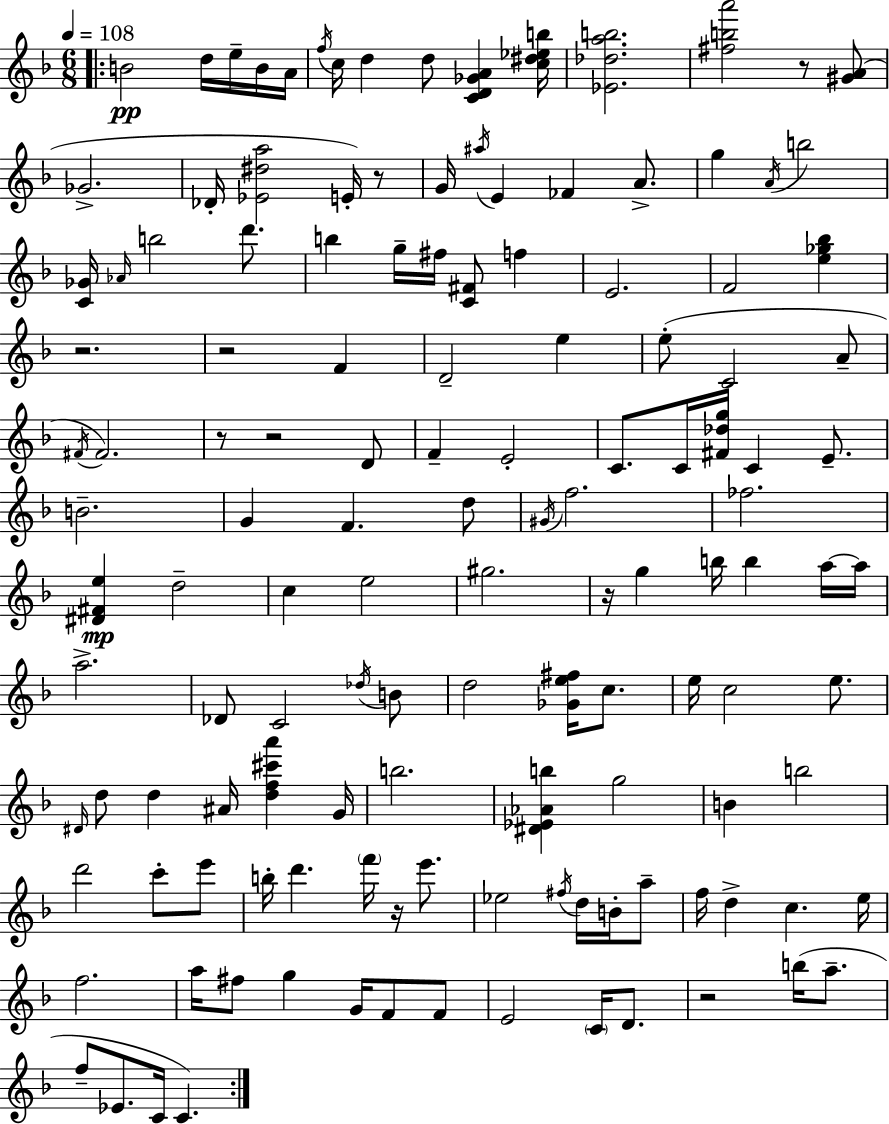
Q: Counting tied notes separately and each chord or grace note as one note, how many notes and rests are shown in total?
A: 134